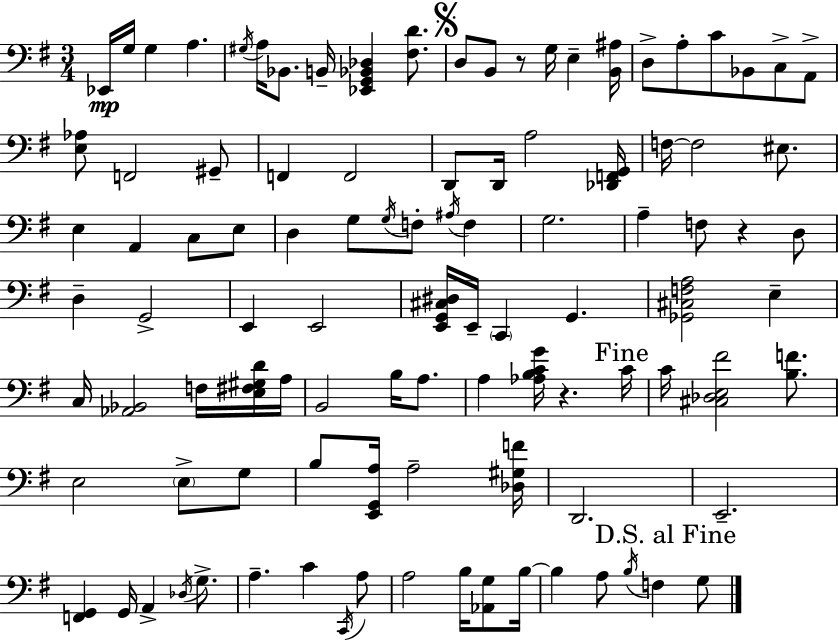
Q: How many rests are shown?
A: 3